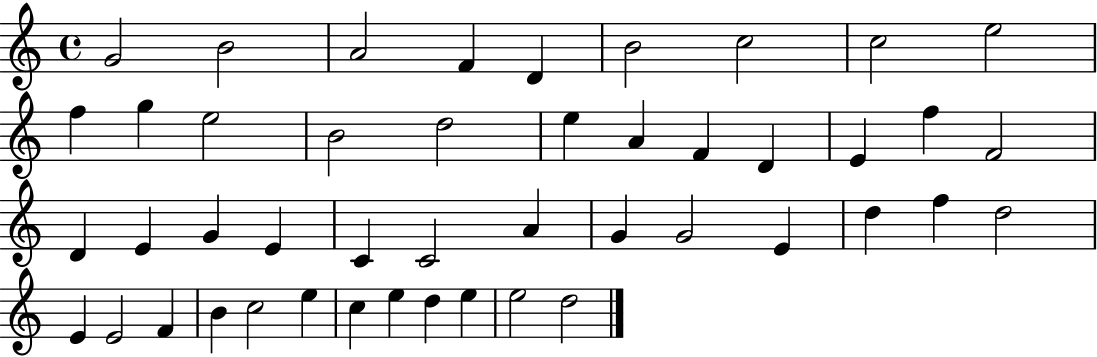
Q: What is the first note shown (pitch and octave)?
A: G4